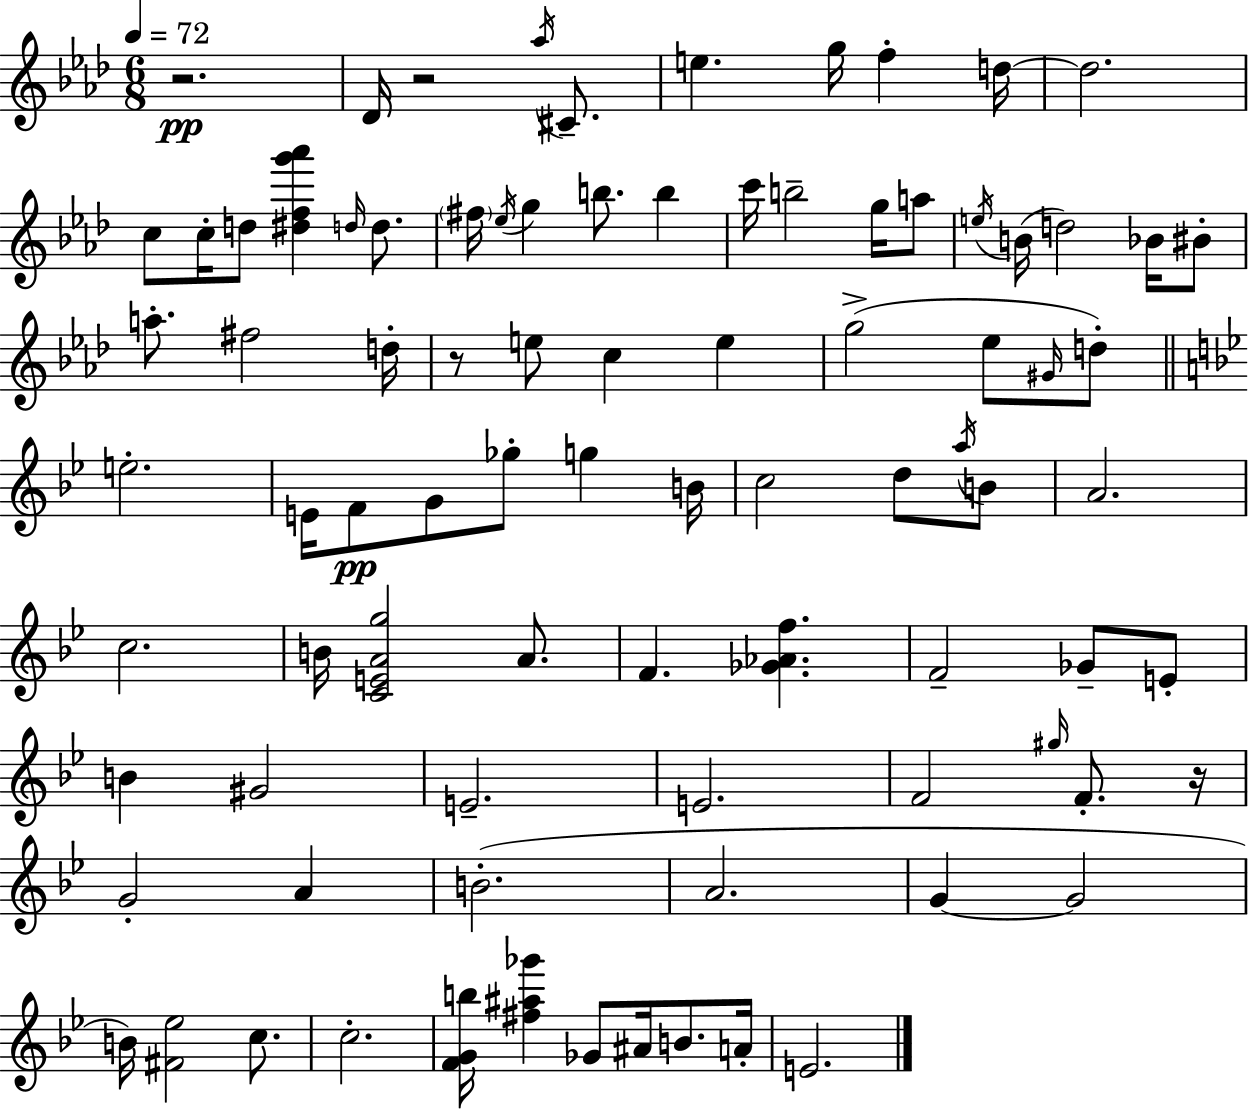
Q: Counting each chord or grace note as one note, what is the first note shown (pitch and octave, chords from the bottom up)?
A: Db4